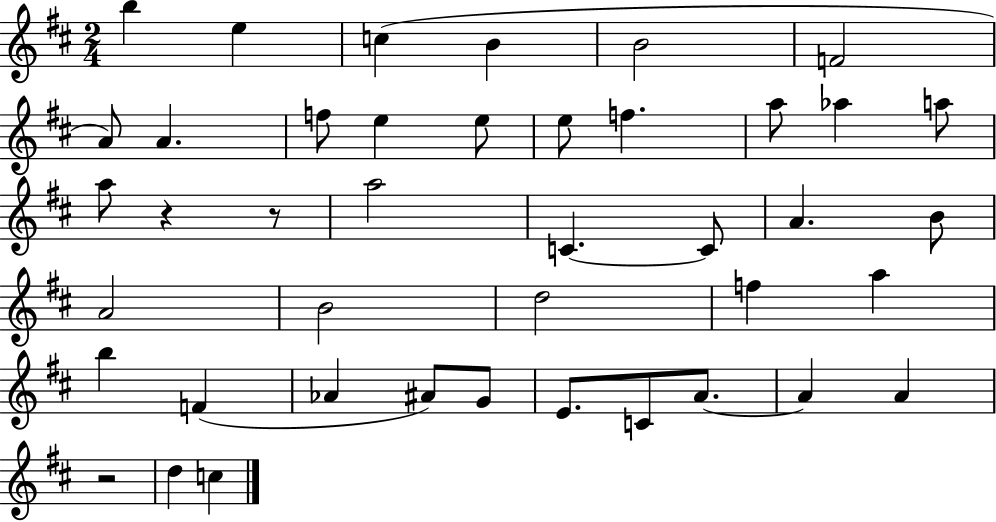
B5/q E5/q C5/q B4/q B4/h F4/h A4/e A4/q. F5/e E5/q E5/e E5/e F5/q. A5/e Ab5/q A5/e A5/e R/q R/e A5/h C4/q. C4/e A4/q. B4/e A4/h B4/h D5/h F5/q A5/q B5/q F4/q Ab4/q A#4/e G4/e E4/e. C4/e A4/e. A4/q A4/q R/h D5/q C5/q